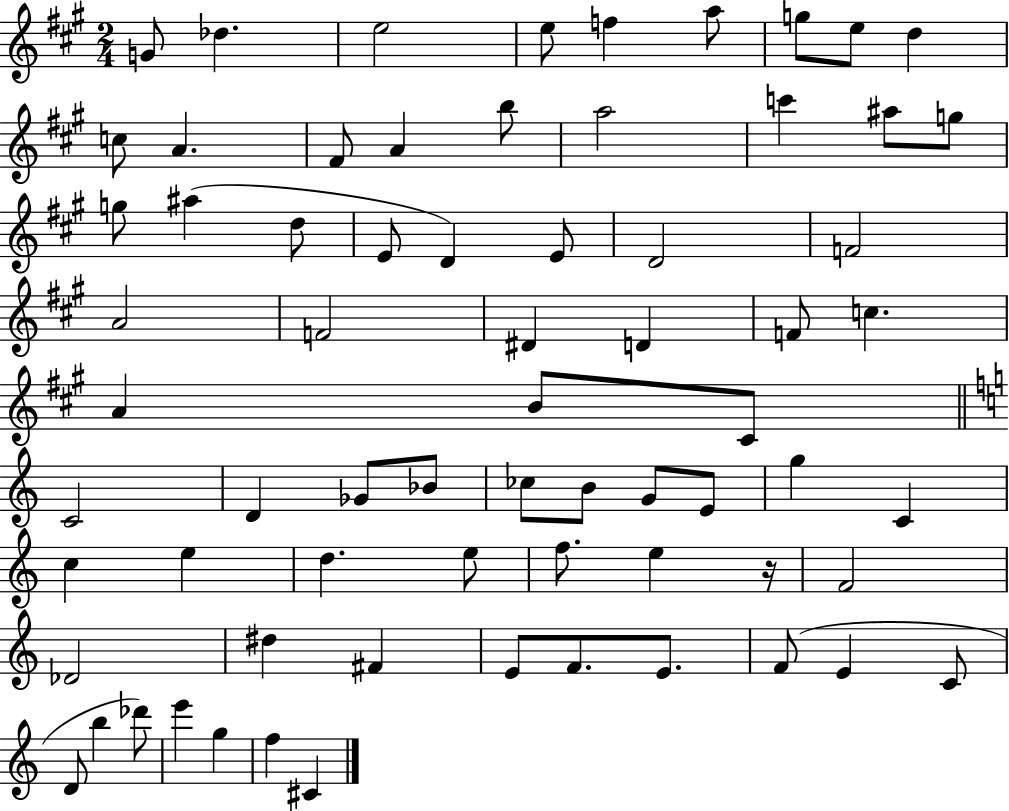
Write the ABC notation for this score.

X:1
T:
M:2/4
L:1/8
K:A
=G _d3 | e4 | e =f2 a | =g e d2 |
=c A3 | F A2 b | a4 | =c'2 ^a =g |
=g (^a2 d | E D2) E | D4 | =F4 |
A4 | =F4 | ^D2 =D2 | =F =c3 |
A2 B C ||
K:C
C4 | D2 _G _B | _c B G E | g2 C2 |
c2 e2 | d3 e | f3/2 e2 z/2 | F4 |
_D4 | ^d2 ^F2 | E F3/2 E3/2 | (F E2 C |
D b2 _d') | e'2 g2 | f2 ^C2 |]